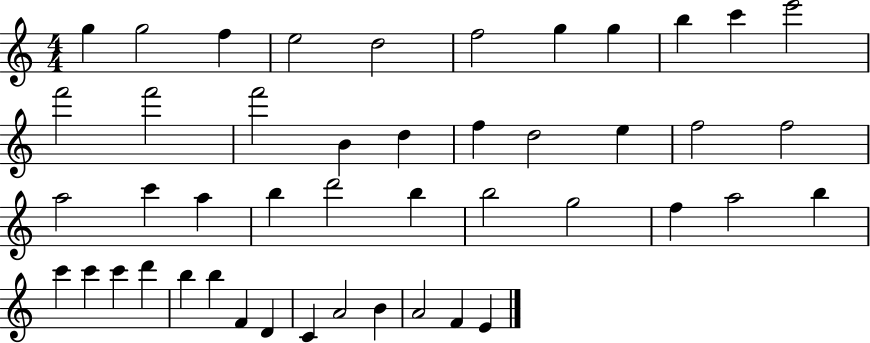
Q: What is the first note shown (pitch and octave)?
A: G5